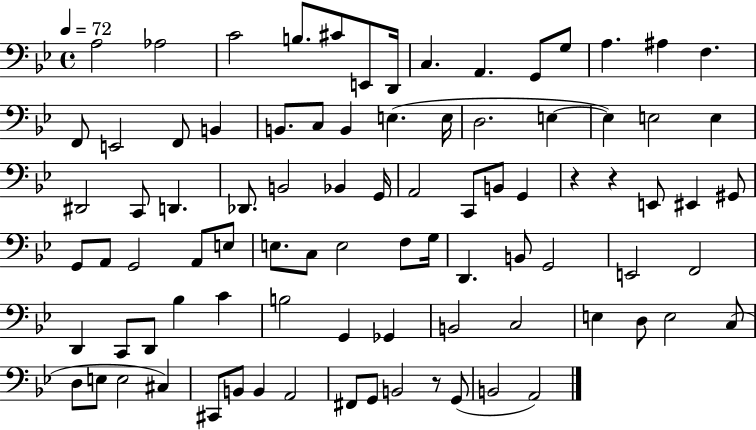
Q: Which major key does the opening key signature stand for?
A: Bb major